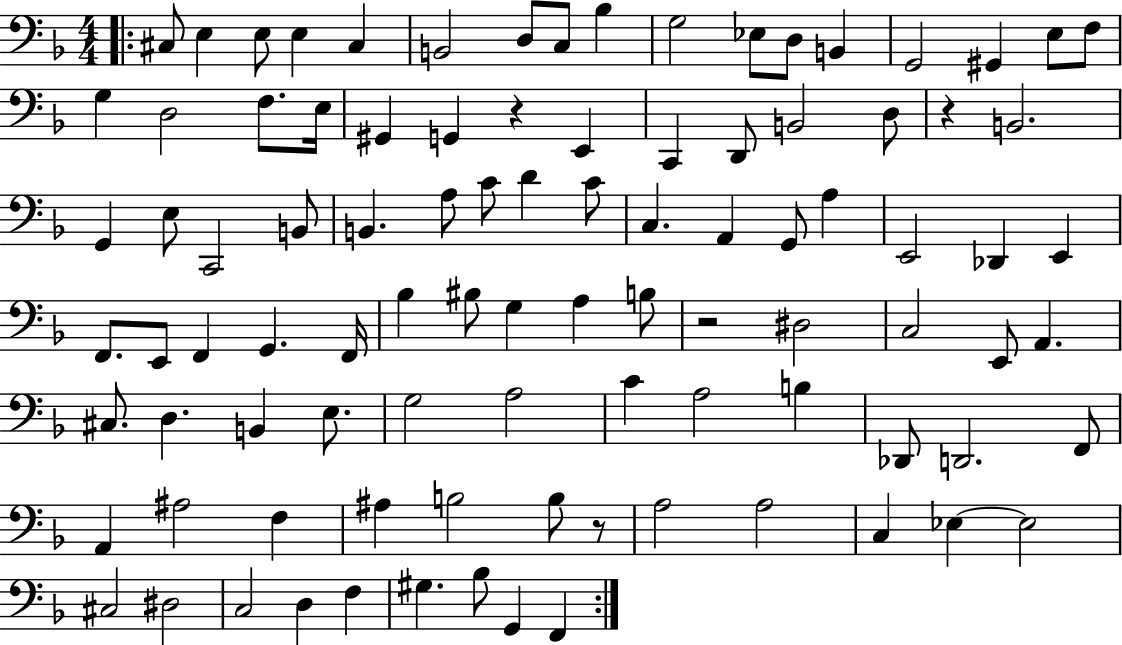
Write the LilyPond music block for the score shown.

{
  \clef bass
  \numericTimeSignature
  \time 4/4
  \key f \major
  \repeat volta 2 { \bar ".|:" cis8 e4 e8 e4 cis4 | b,2 d8 c8 bes4 | g2 ees8 d8 b,4 | g,2 gis,4 e8 f8 | \break g4 d2 f8. e16 | gis,4 g,4 r4 e,4 | c,4 d,8 b,2 d8 | r4 b,2. | \break g,4 e8 c,2 b,8 | b,4. a8 c'8 d'4 c'8 | c4. a,4 g,8 a4 | e,2 des,4 e,4 | \break f,8. e,8 f,4 g,4. f,16 | bes4 bis8 g4 a4 b8 | r2 dis2 | c2 e,8 a,4. | \break cis8. d4. b,4 e8. | g2 a2 | c'4 a2 b4 | des,8 d,2. f,8 | \break a,4 ais2 f4 | ais4 b2 b8 r8 | a2 a2 | c4 ees4~ ees2 | \break cis2 dis2 | c2 d4 f4 | gis4. bes8 g,4 f,4 | }
}